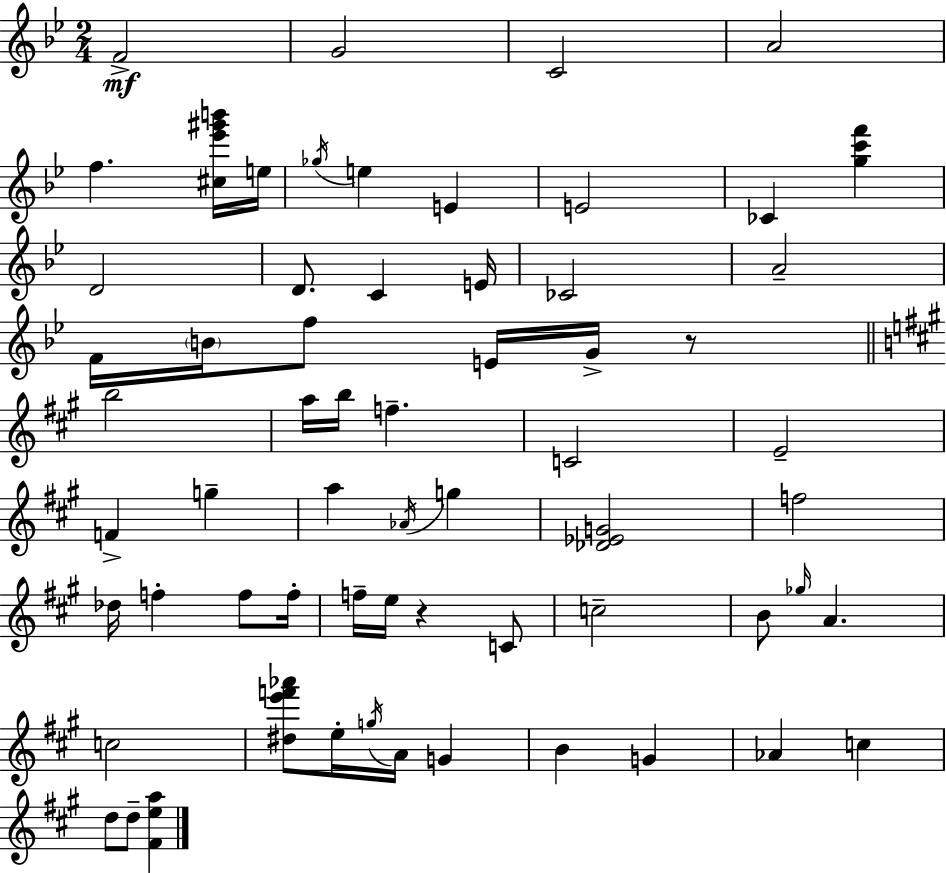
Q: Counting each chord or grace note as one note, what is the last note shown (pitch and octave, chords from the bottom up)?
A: [F#4,E5,A5]